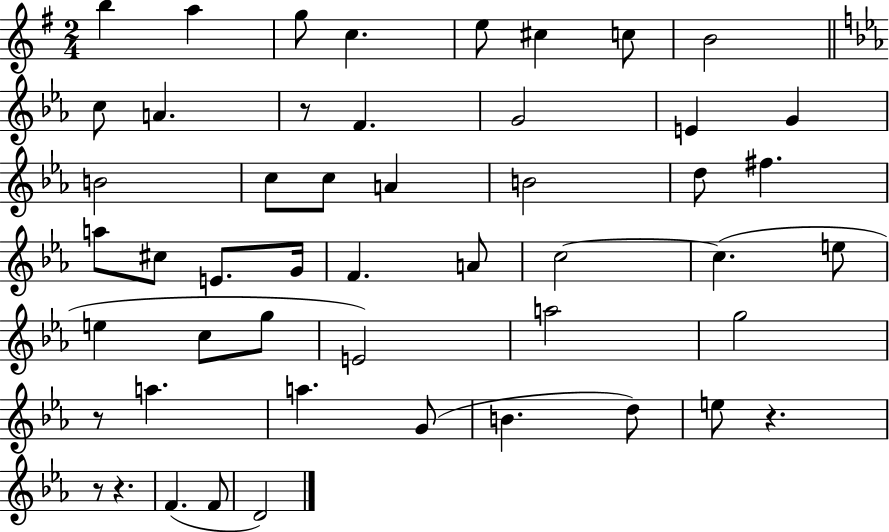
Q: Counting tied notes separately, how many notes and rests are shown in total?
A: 50